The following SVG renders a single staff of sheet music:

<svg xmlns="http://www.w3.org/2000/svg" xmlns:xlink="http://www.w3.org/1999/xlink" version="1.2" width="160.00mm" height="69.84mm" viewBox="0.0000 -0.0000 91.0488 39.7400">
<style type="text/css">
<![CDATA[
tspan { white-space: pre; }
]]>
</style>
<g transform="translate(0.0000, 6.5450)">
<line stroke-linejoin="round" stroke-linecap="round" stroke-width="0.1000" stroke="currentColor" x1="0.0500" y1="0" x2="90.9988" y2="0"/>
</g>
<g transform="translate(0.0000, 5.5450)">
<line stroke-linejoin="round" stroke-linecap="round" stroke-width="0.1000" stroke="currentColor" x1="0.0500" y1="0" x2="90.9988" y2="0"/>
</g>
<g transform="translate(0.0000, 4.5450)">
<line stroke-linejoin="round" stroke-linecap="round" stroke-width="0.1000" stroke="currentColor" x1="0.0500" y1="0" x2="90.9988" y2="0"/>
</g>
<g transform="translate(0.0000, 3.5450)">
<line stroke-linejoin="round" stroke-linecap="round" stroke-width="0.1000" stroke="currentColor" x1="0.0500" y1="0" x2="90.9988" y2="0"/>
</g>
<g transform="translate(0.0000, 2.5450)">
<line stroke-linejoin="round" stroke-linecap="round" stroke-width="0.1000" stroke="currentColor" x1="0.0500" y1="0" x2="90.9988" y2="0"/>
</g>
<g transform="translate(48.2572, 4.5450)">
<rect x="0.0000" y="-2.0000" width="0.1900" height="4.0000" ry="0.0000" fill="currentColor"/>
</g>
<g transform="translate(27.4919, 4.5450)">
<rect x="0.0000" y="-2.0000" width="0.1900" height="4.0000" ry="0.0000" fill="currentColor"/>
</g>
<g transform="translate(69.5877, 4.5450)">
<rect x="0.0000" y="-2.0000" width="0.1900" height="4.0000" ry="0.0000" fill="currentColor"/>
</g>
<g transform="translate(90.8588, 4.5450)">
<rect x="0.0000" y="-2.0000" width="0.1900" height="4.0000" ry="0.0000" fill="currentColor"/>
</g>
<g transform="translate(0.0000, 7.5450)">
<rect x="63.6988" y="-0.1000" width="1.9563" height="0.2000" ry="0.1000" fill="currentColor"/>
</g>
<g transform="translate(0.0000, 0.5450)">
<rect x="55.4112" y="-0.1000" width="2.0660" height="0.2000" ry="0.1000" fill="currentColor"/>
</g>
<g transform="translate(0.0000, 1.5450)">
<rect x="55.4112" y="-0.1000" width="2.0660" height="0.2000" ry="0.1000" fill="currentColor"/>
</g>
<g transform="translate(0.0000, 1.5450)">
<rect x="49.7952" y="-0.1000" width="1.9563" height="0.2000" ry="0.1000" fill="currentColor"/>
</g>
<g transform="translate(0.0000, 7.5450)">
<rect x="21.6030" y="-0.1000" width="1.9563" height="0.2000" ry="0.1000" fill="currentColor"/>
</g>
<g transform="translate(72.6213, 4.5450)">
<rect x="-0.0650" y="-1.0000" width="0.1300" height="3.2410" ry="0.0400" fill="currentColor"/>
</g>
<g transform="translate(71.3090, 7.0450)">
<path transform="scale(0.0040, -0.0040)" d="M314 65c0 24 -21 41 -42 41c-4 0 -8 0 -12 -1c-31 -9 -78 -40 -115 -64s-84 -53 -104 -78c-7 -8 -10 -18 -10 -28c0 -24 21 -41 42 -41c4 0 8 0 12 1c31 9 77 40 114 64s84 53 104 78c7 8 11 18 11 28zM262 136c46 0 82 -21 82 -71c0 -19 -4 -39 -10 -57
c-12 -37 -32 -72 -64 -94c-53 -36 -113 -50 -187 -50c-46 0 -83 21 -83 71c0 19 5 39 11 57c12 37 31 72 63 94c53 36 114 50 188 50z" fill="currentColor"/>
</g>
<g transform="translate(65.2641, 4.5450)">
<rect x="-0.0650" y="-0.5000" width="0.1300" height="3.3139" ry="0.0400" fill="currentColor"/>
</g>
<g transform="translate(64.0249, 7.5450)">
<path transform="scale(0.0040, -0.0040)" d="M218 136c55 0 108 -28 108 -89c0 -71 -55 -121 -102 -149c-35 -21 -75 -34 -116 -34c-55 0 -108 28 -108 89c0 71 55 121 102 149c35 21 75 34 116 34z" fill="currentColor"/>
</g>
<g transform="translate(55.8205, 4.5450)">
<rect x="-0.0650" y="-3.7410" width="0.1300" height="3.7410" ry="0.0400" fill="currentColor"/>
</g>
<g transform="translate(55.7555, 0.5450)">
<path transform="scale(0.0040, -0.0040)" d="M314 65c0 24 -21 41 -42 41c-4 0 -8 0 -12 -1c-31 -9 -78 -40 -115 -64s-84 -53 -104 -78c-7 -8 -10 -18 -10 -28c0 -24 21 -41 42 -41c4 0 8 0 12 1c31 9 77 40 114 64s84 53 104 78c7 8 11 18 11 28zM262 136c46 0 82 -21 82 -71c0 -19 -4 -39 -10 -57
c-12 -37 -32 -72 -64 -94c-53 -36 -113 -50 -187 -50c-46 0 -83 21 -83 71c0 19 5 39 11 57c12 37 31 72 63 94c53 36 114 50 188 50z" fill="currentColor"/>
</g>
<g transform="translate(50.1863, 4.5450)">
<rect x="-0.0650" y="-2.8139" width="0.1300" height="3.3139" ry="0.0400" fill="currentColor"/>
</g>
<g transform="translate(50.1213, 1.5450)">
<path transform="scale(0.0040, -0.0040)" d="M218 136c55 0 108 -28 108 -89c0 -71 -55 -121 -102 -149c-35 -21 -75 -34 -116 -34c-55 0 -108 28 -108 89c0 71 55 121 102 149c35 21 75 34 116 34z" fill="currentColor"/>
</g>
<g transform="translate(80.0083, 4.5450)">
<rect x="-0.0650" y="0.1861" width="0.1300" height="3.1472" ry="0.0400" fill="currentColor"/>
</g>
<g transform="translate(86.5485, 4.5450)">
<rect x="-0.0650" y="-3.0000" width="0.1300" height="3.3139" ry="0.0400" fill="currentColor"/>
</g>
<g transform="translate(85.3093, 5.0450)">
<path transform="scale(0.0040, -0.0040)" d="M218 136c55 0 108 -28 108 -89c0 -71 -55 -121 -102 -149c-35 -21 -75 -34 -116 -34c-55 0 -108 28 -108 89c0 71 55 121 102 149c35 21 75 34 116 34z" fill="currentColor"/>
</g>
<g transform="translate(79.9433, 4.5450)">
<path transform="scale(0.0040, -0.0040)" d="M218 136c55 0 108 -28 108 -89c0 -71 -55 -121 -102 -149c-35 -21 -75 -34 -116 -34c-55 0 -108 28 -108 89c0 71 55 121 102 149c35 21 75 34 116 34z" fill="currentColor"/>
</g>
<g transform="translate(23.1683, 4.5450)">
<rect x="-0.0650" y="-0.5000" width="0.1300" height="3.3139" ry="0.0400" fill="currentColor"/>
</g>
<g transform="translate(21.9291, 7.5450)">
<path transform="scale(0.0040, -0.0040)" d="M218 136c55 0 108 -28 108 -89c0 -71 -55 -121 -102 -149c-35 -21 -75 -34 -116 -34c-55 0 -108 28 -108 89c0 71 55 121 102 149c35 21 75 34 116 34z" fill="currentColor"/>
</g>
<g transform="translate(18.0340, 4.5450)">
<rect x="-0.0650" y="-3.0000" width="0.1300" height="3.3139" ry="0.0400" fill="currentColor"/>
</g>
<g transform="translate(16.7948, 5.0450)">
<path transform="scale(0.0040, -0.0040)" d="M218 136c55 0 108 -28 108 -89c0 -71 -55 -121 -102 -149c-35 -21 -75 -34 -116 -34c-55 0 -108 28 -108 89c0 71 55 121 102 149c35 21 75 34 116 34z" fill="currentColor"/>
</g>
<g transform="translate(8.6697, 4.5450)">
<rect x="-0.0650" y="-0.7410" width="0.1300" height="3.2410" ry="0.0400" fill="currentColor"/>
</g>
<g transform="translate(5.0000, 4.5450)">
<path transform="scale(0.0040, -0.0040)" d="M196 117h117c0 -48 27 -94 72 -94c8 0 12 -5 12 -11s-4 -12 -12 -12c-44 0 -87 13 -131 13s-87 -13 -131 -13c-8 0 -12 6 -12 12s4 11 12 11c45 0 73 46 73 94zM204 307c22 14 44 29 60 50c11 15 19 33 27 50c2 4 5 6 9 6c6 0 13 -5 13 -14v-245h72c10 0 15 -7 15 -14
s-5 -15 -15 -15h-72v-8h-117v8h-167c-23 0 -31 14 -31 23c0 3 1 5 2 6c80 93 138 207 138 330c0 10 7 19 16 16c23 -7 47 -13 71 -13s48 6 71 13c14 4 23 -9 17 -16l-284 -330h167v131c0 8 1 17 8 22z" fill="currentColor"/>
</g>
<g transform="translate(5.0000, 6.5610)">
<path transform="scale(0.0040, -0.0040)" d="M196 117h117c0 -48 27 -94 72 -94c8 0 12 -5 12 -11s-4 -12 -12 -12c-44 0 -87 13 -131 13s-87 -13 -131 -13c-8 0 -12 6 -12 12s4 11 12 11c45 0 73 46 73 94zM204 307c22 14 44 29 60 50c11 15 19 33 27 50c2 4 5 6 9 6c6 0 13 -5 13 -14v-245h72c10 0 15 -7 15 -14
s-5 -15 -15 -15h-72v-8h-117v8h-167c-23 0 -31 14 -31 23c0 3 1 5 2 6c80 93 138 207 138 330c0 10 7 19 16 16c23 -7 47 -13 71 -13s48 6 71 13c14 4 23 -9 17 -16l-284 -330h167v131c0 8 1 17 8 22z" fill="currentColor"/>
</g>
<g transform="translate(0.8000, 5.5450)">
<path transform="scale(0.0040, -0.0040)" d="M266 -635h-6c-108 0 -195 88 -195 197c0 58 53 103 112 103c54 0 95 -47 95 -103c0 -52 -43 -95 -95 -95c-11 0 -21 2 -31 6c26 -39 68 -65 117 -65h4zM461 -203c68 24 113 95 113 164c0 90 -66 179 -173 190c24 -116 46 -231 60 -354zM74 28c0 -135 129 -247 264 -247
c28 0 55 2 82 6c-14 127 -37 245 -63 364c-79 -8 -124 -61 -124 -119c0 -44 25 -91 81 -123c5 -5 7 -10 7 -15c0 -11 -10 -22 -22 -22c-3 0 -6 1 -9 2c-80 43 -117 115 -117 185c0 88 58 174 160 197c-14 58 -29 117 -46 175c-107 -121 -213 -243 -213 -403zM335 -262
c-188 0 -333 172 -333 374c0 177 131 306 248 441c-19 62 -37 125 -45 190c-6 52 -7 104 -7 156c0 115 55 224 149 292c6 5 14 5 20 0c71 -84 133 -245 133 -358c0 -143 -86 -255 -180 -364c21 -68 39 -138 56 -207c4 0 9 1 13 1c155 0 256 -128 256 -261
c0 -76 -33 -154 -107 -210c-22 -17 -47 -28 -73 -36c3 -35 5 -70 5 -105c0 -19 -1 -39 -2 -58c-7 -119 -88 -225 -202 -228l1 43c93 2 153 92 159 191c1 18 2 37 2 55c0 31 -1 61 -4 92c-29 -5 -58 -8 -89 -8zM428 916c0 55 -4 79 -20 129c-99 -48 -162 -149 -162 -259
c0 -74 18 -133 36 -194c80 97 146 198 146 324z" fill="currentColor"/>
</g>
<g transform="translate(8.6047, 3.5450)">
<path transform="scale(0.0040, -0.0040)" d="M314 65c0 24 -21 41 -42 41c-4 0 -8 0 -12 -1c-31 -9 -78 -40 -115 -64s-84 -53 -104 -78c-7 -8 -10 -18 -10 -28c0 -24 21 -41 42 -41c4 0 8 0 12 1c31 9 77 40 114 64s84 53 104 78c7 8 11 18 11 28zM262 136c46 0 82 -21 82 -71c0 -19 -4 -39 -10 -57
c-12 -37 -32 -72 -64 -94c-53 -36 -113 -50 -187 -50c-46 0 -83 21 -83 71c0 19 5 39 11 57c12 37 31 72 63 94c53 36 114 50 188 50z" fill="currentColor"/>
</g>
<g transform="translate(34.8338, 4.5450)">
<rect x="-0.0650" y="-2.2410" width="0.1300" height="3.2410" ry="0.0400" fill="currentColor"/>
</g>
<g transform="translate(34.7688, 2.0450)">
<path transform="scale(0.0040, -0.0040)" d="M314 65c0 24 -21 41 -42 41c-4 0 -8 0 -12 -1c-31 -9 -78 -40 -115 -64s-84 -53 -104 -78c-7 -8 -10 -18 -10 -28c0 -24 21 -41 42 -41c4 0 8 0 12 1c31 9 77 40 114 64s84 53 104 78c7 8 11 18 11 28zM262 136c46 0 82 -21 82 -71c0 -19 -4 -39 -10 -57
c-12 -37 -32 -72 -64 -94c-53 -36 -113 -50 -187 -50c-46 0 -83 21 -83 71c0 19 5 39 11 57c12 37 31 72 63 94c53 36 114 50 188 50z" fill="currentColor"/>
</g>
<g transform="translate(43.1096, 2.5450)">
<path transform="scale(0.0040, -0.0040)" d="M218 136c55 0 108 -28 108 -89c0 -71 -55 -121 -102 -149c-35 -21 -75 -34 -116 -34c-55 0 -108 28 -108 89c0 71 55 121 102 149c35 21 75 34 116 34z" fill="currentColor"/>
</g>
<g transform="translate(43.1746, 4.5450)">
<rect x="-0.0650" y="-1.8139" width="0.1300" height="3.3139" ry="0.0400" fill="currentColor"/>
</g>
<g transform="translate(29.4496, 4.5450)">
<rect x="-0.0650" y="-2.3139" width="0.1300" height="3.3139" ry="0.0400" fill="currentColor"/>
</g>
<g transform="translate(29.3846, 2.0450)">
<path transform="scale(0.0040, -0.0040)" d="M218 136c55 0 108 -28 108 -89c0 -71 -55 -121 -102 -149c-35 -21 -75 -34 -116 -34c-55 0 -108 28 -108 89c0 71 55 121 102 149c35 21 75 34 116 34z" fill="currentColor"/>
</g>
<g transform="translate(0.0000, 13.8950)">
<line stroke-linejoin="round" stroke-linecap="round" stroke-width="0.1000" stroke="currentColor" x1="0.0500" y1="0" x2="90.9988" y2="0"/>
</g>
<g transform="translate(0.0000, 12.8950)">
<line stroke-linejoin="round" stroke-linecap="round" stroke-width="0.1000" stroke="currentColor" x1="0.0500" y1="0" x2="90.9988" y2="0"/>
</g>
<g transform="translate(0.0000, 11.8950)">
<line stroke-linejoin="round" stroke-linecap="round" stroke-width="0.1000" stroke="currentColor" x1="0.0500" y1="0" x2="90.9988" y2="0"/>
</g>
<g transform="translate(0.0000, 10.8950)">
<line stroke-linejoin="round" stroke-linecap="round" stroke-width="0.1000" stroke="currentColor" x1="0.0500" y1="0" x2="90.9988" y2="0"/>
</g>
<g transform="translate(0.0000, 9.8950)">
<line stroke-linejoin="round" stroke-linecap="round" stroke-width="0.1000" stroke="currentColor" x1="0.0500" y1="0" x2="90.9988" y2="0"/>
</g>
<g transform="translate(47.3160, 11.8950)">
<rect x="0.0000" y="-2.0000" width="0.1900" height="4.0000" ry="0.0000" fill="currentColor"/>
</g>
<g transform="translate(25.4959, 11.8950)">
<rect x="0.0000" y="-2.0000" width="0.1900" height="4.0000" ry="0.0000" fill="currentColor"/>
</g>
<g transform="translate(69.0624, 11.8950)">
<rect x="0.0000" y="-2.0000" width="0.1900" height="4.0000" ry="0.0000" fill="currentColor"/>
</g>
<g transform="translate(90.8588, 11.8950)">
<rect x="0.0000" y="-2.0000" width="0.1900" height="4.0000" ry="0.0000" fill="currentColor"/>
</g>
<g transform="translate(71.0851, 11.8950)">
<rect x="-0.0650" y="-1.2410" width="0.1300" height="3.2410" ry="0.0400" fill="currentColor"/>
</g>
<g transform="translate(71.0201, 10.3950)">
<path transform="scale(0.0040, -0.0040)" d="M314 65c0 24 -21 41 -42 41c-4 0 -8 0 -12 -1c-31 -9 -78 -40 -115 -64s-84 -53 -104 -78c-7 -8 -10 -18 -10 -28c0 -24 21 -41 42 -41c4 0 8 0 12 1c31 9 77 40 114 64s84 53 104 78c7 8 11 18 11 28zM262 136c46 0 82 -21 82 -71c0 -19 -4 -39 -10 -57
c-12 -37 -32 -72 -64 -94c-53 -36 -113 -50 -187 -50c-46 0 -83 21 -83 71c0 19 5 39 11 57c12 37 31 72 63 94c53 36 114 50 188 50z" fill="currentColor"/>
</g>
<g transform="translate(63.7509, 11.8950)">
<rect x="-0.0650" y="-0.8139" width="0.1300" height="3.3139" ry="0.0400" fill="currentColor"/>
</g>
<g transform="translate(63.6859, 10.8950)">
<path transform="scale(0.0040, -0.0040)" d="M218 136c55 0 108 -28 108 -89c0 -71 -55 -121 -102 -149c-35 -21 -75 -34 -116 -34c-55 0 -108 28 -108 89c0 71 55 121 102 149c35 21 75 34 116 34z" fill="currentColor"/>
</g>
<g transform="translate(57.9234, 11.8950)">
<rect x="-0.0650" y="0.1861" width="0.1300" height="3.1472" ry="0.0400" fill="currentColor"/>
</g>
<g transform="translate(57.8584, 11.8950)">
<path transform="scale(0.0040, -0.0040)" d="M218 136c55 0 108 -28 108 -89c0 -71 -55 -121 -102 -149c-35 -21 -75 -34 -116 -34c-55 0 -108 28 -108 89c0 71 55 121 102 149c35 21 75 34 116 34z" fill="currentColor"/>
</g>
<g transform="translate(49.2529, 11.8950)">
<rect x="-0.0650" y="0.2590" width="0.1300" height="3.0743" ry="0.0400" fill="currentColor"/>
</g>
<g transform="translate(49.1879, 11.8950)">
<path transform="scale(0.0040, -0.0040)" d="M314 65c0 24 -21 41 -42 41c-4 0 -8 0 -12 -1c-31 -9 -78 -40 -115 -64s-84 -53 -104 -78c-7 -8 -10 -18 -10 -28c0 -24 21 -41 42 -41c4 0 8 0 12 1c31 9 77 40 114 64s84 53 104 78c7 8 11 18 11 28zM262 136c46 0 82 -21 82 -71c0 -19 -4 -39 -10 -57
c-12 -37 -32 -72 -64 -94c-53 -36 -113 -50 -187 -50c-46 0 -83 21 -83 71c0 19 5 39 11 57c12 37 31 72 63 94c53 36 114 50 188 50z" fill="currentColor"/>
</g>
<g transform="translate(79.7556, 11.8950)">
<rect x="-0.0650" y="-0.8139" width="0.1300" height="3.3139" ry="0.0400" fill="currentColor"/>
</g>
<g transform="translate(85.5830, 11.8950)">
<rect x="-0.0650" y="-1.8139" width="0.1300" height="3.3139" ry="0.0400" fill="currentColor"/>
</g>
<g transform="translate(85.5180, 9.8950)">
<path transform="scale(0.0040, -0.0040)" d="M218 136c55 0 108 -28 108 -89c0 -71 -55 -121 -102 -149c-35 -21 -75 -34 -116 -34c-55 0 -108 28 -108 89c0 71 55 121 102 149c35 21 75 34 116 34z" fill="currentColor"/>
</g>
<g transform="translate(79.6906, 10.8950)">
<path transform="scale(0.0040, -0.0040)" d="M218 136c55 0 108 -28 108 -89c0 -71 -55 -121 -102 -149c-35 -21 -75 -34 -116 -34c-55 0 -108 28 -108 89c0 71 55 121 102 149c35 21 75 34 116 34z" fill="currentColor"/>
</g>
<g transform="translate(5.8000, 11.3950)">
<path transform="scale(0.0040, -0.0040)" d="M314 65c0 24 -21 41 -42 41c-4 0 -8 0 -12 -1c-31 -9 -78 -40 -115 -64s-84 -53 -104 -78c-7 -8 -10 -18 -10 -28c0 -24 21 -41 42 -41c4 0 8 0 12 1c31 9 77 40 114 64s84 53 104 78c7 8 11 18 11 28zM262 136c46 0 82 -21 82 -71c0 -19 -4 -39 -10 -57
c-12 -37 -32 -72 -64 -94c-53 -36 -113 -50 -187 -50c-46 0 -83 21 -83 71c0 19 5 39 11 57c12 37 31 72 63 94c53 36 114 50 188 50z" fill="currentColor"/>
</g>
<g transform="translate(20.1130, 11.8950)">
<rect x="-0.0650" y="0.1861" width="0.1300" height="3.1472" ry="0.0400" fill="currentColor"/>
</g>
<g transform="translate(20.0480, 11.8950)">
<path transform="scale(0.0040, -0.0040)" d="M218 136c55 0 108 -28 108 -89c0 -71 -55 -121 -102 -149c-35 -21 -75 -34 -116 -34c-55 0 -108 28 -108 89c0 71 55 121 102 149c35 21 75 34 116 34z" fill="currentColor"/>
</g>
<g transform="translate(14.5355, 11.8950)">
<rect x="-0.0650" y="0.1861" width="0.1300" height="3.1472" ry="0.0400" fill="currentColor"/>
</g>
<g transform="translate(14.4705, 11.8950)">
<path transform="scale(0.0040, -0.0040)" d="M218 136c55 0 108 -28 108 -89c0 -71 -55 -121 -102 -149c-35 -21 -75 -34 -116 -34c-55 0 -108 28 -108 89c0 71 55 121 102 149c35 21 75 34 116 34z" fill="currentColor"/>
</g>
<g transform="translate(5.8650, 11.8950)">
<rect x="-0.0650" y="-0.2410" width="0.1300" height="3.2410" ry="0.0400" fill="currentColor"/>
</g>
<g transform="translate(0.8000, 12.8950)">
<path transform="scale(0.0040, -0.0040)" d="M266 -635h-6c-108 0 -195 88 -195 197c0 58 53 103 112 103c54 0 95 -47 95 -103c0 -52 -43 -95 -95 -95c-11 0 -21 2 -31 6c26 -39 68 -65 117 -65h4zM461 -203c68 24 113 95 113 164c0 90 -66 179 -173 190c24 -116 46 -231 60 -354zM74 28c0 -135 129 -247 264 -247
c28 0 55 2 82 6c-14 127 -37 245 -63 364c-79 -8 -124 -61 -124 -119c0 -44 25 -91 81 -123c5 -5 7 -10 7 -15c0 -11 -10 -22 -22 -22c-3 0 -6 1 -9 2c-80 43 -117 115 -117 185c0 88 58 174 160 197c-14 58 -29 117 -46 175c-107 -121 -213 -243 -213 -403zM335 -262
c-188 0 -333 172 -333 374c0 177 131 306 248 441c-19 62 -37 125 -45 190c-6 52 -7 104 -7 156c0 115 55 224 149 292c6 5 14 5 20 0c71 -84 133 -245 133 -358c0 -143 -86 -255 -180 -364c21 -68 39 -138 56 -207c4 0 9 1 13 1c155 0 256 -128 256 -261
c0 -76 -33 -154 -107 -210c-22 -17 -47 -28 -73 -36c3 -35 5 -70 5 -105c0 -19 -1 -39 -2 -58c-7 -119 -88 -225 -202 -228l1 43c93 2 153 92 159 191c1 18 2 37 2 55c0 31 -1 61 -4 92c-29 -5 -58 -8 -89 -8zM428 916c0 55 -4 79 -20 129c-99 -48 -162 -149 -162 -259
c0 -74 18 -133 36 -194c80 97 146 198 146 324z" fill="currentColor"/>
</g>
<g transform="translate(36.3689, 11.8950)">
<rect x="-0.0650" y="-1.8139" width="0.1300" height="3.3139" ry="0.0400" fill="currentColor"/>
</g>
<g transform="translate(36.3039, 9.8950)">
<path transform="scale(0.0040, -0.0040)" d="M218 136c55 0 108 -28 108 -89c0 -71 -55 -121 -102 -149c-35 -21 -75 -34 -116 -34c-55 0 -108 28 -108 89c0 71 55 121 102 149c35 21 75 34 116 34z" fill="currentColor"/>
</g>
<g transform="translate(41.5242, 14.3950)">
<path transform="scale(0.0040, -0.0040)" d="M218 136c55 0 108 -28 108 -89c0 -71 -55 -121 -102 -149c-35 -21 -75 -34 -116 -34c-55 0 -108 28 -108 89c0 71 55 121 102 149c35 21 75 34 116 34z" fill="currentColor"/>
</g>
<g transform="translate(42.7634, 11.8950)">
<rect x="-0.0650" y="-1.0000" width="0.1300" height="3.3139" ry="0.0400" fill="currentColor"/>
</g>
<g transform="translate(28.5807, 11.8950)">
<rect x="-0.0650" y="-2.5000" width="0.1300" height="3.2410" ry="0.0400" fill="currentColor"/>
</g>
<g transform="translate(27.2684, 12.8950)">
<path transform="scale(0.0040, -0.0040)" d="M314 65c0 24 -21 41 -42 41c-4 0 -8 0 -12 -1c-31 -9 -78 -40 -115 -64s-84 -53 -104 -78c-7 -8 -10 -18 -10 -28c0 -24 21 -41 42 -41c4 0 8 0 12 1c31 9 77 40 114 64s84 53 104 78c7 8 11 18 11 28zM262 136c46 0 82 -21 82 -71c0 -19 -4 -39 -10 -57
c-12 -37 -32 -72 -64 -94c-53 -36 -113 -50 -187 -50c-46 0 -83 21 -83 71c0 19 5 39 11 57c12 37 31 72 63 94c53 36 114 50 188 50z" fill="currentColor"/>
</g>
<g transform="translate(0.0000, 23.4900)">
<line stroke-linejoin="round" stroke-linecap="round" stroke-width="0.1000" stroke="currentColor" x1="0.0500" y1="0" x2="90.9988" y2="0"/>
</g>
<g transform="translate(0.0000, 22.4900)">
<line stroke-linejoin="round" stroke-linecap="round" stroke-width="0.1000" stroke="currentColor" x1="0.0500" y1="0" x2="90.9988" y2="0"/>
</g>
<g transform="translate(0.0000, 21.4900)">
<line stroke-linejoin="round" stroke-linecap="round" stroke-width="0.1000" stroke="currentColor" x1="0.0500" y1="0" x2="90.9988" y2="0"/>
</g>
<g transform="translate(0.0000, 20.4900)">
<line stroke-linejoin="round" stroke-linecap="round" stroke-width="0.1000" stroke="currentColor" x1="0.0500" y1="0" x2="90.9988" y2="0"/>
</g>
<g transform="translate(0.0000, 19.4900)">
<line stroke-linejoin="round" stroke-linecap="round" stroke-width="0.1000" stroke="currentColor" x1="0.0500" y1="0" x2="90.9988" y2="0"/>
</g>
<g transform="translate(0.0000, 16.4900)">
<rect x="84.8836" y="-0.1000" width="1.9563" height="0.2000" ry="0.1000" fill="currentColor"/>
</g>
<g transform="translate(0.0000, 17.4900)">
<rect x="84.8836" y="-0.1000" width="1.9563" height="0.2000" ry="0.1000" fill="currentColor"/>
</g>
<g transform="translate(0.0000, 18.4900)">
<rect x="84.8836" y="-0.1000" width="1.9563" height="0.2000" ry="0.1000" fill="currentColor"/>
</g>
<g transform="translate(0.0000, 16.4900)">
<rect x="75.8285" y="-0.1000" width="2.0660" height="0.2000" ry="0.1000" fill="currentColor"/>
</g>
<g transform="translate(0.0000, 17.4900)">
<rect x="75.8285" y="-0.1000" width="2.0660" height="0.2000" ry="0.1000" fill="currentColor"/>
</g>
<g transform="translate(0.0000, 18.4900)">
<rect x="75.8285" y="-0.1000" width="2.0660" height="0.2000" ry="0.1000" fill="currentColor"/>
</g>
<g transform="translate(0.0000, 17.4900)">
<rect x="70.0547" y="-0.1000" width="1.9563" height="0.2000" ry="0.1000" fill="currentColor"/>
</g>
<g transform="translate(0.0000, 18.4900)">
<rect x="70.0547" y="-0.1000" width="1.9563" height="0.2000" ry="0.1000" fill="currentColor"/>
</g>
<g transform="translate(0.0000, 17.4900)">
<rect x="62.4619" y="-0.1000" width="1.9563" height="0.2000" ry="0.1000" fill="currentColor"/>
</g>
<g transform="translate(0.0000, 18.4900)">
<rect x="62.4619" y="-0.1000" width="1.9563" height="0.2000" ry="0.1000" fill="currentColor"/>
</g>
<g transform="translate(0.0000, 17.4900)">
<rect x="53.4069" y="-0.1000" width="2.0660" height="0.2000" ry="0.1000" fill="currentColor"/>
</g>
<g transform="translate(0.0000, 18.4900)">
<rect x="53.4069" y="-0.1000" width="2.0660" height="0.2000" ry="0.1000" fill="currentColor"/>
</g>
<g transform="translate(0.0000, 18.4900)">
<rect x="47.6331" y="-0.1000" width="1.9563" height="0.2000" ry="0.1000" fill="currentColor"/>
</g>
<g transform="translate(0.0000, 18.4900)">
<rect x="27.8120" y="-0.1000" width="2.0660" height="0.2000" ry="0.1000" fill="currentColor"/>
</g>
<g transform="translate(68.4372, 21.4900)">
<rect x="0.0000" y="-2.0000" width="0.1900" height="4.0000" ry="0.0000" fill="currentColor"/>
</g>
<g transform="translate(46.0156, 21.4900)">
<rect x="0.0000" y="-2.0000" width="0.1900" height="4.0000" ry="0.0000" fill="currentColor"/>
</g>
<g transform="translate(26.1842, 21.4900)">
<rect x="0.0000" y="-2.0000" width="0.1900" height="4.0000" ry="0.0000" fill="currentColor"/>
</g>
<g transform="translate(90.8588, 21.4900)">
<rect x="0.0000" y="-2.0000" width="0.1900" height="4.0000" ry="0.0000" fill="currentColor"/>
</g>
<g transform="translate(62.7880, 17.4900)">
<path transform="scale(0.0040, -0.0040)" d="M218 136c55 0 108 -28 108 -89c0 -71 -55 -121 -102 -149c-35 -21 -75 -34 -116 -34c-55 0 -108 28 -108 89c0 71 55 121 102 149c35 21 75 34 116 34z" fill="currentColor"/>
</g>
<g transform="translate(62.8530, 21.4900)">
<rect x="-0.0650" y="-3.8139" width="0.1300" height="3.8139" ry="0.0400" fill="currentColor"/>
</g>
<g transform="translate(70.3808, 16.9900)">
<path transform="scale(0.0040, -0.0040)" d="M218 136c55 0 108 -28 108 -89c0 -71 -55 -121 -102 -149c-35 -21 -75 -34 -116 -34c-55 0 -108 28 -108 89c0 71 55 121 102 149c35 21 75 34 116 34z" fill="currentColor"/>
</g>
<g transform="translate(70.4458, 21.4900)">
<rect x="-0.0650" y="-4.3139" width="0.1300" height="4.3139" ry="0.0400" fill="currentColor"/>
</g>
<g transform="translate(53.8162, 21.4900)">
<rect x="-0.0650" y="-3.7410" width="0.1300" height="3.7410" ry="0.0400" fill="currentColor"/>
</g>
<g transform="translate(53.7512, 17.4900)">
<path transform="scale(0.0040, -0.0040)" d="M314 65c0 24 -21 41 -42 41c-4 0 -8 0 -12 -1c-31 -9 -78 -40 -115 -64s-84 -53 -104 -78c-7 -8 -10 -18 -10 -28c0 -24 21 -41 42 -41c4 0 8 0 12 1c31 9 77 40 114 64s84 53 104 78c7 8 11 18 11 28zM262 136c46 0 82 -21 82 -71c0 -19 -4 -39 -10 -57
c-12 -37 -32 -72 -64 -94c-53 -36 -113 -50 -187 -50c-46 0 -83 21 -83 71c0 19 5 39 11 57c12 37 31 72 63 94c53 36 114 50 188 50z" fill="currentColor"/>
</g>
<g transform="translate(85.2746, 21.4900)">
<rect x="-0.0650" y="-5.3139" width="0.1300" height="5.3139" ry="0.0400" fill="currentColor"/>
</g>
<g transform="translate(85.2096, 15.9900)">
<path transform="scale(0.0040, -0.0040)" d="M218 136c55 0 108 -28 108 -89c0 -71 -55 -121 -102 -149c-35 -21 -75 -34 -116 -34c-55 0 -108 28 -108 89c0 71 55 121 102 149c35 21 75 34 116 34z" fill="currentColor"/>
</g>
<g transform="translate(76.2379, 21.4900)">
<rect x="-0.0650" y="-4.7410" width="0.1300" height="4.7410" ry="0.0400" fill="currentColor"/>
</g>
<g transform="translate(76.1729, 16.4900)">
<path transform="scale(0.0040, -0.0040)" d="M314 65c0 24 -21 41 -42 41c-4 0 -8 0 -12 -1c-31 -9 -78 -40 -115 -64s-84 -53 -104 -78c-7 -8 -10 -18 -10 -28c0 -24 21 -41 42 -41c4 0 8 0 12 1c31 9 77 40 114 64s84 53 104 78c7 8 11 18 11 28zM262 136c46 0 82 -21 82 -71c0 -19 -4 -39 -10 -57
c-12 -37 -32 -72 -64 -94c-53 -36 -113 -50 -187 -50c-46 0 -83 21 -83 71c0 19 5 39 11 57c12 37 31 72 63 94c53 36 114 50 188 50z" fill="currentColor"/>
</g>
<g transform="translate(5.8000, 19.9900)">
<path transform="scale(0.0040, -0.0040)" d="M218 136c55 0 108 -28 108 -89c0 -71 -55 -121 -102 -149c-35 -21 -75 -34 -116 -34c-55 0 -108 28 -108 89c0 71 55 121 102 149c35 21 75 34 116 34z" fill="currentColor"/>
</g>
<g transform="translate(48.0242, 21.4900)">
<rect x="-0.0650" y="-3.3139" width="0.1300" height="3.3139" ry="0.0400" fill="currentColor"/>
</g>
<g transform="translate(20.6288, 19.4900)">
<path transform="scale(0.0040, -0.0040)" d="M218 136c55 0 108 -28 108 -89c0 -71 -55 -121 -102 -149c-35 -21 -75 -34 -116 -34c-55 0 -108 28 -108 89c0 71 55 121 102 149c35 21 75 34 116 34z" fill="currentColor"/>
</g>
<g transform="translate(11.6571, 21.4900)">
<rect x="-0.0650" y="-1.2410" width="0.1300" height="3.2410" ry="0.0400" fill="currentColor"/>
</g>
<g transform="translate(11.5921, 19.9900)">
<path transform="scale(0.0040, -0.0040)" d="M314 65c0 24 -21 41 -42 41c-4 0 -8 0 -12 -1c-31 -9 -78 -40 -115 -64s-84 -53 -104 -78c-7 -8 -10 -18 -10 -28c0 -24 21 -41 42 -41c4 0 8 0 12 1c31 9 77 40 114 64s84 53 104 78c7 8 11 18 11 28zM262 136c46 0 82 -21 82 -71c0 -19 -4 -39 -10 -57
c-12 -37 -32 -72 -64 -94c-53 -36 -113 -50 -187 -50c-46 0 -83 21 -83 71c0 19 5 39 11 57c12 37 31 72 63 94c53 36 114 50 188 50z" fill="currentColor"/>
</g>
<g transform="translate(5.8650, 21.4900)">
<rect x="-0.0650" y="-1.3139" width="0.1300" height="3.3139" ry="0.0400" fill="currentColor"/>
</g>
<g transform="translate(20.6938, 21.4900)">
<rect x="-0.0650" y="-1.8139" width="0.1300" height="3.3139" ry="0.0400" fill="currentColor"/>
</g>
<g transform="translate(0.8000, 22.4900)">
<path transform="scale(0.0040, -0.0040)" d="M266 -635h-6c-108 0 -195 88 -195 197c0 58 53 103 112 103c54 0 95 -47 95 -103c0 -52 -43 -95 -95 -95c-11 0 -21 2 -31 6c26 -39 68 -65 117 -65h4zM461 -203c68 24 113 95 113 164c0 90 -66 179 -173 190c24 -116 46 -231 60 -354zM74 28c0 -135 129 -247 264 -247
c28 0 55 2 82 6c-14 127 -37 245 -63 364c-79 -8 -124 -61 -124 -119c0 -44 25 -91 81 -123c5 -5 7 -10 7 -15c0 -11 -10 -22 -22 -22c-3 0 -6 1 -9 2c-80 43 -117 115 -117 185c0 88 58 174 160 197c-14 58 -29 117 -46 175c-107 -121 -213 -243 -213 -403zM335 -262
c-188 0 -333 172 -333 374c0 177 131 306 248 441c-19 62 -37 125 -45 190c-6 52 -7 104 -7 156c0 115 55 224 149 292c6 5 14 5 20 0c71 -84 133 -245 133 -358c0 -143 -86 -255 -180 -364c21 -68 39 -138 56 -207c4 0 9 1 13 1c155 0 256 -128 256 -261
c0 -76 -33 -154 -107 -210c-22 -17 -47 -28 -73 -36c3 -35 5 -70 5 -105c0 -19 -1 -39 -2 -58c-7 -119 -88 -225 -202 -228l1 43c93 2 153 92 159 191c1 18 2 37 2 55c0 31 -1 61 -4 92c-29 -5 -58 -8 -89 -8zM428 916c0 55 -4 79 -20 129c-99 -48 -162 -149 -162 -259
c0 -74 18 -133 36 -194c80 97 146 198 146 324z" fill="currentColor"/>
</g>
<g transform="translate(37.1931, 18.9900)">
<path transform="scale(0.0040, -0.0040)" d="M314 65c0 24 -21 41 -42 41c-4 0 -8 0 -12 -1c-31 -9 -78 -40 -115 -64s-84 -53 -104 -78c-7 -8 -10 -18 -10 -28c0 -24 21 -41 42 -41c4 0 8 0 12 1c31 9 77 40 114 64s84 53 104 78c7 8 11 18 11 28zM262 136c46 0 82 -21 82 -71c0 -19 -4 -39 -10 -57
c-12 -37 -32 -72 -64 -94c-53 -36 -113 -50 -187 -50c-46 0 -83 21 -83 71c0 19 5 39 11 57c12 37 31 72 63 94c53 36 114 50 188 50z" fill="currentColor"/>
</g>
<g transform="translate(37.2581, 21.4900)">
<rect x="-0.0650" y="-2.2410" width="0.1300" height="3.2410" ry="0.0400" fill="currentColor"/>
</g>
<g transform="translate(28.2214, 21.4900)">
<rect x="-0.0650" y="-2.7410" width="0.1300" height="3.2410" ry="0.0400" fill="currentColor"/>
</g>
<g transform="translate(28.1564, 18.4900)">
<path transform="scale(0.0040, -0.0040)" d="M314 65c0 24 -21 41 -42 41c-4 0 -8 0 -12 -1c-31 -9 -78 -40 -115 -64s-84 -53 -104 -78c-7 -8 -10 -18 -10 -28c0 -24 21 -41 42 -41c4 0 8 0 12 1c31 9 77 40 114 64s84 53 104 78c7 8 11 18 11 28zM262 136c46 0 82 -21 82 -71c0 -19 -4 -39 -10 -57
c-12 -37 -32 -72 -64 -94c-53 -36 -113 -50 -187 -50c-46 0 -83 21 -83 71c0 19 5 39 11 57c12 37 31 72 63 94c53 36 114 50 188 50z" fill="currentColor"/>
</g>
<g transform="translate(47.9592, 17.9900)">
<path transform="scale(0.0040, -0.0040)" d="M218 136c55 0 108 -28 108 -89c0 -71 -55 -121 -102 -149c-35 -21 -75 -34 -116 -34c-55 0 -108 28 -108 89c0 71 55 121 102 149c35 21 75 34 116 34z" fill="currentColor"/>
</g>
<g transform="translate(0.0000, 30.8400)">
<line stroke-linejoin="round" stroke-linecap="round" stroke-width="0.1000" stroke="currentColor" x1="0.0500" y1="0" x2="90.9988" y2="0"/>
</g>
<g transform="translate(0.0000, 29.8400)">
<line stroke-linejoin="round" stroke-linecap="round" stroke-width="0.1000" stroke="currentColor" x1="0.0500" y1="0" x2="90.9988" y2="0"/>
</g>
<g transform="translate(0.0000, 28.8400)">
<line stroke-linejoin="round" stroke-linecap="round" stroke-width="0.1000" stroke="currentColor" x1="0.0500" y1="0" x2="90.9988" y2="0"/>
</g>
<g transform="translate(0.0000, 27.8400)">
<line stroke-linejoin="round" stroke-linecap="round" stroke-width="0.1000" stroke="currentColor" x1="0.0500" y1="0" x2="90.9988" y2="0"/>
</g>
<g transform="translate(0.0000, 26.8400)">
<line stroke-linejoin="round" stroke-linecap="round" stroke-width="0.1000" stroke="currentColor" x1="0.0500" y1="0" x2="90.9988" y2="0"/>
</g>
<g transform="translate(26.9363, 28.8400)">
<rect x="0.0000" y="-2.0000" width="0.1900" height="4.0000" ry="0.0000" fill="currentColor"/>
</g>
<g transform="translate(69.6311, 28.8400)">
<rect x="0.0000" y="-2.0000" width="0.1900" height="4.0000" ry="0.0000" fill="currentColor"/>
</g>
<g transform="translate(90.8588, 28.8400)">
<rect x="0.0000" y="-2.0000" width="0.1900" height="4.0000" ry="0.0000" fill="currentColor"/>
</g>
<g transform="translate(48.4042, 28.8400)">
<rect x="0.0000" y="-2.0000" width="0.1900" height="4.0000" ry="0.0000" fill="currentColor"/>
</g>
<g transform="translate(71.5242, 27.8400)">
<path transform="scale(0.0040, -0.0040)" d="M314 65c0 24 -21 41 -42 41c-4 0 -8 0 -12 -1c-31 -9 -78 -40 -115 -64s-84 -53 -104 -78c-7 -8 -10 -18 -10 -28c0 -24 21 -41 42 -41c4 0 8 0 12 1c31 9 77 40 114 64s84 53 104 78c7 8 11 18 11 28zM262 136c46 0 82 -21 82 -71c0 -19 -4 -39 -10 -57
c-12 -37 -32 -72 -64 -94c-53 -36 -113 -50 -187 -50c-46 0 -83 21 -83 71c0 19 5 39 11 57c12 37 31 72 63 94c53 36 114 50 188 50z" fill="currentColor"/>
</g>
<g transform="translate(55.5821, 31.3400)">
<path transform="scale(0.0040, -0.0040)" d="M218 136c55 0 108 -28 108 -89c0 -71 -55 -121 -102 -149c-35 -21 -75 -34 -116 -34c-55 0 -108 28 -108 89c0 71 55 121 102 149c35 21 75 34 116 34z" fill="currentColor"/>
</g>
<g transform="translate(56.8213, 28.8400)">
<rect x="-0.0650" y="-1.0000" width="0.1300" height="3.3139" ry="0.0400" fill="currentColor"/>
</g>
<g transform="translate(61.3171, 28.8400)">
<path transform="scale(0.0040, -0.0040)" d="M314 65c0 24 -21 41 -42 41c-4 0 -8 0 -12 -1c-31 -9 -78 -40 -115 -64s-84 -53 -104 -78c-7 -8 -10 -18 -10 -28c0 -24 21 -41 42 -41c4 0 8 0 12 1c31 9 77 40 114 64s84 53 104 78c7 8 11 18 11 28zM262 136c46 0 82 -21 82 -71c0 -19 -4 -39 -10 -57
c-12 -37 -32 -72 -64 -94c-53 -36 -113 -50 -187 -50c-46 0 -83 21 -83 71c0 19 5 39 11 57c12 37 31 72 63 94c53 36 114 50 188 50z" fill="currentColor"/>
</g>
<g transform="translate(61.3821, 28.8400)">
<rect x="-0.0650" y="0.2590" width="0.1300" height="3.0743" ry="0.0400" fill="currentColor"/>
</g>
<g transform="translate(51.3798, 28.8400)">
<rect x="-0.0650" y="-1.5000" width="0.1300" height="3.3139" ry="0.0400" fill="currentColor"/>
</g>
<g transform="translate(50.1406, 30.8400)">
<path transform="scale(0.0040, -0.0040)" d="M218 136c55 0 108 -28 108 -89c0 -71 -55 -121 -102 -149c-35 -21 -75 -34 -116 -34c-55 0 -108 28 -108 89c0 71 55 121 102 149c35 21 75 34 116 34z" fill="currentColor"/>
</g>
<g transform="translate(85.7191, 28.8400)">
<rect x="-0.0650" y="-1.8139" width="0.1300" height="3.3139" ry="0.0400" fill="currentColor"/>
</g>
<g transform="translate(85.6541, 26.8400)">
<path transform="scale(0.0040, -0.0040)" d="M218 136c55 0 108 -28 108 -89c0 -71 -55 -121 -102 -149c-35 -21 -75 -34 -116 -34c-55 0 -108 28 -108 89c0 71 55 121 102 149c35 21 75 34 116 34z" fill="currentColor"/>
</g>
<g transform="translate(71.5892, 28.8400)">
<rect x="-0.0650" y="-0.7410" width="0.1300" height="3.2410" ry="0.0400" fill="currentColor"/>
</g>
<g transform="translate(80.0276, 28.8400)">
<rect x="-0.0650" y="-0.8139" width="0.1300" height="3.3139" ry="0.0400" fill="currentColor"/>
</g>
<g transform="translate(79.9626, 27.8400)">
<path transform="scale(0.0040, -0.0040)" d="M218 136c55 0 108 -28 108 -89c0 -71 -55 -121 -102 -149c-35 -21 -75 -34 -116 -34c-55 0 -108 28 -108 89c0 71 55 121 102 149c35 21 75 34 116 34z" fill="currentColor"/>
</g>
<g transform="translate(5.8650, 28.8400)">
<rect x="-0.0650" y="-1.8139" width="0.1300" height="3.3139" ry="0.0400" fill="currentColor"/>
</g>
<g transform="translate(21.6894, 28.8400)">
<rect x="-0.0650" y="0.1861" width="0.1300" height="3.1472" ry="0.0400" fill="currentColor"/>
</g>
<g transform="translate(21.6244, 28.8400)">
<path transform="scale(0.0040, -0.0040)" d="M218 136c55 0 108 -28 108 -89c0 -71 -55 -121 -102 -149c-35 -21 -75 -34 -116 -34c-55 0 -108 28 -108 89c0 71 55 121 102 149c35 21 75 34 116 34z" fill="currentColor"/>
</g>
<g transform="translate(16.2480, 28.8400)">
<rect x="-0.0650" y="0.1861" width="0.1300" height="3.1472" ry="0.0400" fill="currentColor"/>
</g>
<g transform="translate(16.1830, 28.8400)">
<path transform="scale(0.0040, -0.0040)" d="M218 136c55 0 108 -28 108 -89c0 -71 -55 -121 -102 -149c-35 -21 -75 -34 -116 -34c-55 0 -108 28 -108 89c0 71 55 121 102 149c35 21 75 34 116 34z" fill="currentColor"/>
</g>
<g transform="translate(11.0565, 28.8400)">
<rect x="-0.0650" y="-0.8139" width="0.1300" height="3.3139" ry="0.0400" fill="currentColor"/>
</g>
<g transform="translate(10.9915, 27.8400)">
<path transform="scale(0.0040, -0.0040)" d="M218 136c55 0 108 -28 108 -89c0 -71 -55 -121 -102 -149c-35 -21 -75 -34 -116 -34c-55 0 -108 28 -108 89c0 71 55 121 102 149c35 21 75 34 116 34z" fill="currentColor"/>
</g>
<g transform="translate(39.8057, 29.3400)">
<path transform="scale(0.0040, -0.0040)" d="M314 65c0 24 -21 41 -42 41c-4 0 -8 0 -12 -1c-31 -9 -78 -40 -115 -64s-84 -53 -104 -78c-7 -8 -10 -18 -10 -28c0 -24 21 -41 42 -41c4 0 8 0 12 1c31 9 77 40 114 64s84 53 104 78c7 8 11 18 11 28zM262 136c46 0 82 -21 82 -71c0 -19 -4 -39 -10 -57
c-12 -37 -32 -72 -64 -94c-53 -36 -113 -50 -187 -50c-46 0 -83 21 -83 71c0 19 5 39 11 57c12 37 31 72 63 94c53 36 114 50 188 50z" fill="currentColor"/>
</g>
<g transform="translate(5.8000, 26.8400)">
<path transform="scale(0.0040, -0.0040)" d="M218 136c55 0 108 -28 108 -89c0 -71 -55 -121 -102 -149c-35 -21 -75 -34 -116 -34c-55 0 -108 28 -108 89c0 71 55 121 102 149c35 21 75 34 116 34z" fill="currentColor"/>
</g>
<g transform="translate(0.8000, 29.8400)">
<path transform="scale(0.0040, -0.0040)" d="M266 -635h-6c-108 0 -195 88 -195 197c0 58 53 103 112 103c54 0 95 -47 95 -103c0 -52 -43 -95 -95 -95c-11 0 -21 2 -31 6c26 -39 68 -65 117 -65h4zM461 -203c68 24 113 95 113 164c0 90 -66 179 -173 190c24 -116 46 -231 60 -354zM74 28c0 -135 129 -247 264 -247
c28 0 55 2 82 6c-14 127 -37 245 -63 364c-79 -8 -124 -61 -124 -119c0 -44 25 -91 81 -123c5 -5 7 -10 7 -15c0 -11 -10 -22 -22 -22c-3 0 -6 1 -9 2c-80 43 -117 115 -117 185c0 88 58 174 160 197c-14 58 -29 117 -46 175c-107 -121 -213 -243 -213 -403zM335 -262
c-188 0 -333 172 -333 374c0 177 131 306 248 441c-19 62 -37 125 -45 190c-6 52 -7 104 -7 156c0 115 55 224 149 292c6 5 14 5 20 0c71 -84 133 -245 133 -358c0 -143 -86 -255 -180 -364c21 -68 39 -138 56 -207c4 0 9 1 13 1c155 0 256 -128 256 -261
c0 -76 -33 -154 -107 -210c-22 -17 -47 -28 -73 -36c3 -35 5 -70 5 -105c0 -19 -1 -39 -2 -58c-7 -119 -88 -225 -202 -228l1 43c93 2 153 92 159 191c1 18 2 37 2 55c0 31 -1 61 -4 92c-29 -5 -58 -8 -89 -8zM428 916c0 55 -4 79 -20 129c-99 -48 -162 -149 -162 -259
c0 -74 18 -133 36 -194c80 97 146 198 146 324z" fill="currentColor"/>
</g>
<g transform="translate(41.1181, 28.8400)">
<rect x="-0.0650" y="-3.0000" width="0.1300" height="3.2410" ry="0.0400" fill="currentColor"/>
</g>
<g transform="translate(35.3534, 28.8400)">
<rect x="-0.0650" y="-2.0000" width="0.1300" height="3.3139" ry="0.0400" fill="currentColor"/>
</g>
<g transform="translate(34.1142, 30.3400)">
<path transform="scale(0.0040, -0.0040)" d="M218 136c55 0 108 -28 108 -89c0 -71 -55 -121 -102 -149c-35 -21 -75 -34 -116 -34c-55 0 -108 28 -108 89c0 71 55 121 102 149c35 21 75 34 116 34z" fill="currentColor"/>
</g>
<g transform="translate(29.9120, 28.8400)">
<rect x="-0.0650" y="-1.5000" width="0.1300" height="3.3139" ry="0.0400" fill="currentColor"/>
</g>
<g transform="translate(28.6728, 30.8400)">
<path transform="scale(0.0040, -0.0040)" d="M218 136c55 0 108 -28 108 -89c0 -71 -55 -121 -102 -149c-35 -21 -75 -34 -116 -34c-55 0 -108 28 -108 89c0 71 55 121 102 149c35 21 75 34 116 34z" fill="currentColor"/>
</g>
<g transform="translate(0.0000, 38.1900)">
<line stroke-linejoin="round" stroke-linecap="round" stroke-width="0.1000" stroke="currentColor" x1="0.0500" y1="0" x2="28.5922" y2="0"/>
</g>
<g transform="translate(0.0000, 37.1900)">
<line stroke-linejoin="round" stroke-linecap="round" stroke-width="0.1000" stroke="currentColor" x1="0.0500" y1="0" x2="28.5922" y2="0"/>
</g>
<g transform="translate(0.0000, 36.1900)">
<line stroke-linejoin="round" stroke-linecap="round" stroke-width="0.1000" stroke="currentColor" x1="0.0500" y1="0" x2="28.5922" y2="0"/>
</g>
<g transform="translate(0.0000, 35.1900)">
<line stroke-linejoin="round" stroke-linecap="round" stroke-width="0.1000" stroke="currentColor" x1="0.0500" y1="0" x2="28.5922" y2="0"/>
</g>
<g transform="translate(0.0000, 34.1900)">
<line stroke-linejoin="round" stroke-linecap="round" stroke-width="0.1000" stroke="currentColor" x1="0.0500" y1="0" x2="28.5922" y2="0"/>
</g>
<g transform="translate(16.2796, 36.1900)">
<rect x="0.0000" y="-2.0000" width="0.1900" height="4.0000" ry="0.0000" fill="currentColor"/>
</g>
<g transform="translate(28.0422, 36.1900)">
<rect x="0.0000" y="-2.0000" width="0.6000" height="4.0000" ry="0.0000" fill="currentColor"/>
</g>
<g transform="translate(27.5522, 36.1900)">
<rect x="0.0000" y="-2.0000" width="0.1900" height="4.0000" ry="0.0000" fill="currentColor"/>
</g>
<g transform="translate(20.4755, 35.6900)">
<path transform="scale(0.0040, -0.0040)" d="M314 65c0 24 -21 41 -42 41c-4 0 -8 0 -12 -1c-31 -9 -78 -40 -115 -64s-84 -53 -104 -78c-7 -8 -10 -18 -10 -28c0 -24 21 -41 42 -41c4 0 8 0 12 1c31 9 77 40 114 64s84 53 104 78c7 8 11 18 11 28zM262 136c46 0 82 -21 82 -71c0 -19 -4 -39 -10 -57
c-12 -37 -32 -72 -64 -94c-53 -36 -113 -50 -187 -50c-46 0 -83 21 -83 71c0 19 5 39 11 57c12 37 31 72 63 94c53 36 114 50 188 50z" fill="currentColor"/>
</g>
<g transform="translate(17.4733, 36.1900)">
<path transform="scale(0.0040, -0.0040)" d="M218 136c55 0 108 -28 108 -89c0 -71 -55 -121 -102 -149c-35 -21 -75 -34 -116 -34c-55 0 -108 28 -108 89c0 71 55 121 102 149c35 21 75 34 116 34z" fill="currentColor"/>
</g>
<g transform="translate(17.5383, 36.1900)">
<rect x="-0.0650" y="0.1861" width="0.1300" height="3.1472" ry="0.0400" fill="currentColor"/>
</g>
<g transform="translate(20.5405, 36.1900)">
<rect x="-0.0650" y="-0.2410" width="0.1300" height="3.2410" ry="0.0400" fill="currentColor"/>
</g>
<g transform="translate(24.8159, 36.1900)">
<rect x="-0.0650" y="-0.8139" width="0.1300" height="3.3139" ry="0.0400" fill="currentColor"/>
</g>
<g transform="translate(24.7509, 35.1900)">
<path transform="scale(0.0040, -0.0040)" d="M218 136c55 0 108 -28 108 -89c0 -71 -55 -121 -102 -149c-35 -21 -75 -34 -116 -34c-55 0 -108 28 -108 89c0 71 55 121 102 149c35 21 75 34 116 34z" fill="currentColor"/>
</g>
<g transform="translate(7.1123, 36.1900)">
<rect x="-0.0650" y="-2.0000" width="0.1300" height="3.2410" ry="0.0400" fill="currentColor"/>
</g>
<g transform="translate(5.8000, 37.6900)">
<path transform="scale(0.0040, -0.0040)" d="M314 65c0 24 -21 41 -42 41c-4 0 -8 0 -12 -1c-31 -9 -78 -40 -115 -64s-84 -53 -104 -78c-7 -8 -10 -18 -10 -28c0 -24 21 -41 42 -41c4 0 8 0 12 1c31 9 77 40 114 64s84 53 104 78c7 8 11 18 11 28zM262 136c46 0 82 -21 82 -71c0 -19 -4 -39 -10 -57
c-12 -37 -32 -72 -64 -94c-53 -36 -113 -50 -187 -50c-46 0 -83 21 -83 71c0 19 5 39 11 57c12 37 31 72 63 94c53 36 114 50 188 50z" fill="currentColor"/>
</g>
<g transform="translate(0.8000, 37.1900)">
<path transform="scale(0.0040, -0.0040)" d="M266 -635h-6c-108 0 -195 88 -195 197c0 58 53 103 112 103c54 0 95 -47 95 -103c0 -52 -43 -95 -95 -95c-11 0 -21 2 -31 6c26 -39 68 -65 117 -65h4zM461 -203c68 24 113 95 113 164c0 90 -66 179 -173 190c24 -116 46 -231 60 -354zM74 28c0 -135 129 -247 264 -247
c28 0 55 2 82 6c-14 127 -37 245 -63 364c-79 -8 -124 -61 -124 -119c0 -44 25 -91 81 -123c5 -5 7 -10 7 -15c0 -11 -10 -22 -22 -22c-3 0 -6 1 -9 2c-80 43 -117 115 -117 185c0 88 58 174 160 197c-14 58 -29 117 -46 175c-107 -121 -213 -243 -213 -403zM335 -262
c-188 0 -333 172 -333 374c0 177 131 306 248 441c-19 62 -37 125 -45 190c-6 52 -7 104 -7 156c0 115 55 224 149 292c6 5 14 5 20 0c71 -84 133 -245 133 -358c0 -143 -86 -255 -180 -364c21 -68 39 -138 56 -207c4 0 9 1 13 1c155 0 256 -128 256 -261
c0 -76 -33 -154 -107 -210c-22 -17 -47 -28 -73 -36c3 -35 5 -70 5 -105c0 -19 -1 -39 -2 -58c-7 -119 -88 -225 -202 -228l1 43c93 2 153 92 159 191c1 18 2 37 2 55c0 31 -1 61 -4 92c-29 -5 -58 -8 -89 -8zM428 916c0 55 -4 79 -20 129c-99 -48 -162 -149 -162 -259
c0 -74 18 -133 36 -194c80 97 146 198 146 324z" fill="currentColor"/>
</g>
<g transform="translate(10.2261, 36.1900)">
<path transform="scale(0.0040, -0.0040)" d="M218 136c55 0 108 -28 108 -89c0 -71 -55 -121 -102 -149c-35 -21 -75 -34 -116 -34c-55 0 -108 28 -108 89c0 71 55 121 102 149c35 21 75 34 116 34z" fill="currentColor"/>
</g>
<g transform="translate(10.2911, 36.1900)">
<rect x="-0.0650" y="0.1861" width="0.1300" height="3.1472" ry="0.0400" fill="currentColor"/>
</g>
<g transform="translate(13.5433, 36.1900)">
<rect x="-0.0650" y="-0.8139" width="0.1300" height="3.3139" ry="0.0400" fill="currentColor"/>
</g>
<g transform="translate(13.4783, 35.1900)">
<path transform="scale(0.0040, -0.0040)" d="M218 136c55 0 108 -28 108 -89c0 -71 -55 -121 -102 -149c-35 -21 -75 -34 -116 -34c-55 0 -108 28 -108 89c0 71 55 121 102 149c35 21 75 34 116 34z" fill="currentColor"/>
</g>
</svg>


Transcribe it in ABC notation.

X:1
T:
M:4/4
L:1/8
K:C
d4 A2 C2 | g2 g4 f2 | a2 c'4 C2 | D4 B2 A2 |
c4 B2 B2 | G4 f2 D2 | B4 B2 d2 | e4 d2 f2 |
e2 e4 f2 | a4 g4 | b2 c'4 c'2 | d'2 e'4 f'2 |
f2 d2 B2 B2 | E2 F2 A4 | E2 D2 B4 | d4 d2 f2 |
F4 B2 d2 | B2 c4 d2 |]